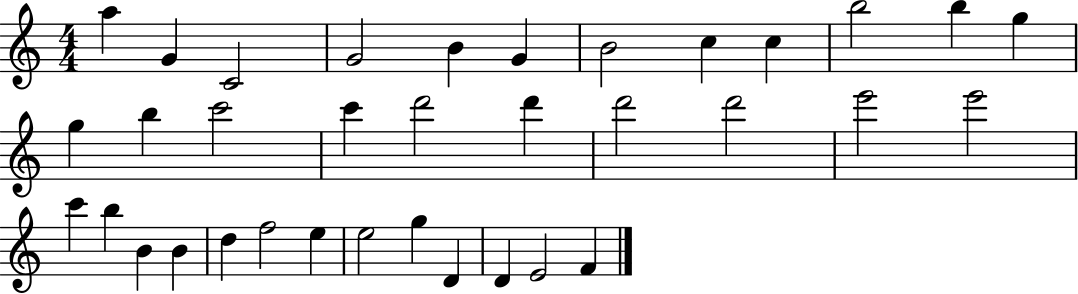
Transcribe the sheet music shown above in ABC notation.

X:1
T:
M:4/4
L:1/8
K:C
a2 G2 C4 | G4 B2 G2 | B4 c2 c2 | b4 b2 g2 |
g2 b2 c'4 | c'2 d'4 d'2 | d'4 d'4 | e'4 e'4 |
c'2 b2 B2 B2 | d2 f4 e2 | e4 g2 D2 | D2 E4 F2 |]